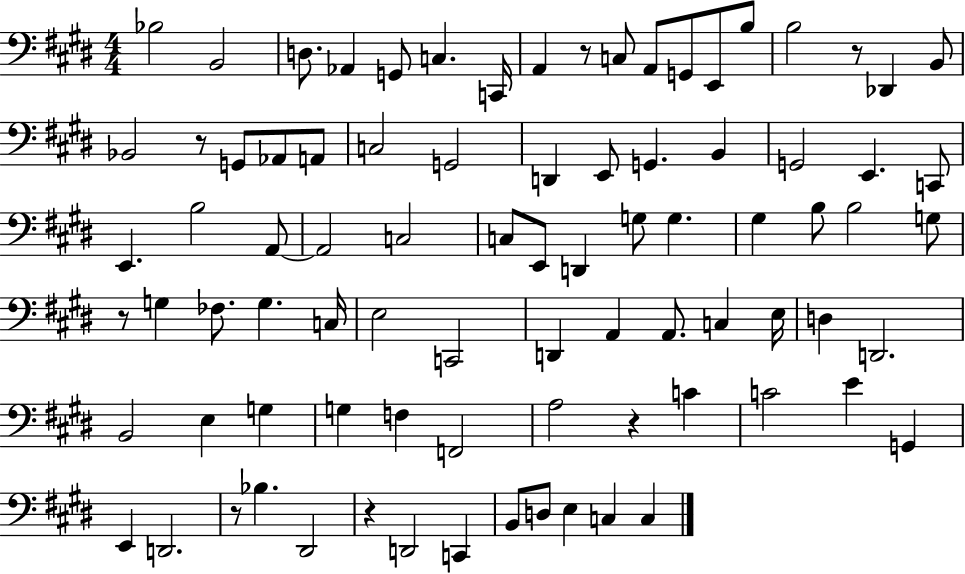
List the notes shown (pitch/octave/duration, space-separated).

Bb3/h B2/h D3/e. Ab2/q G2/e C3/q. C2/s A2/q R/e C3/e A2/e G2/e E2/e B3/e B3/h R/e Db2/q B2/e Bb2/h R/e G2/e Ab2/e A2/e C3/h G2/h D2/q E2/e G2/q. B2/q G2/h E2/q. C2/e E2/q. B3/h A2/e A2/h C3/h C3/e E2/e D2/q G3/e G3/q. G#3/q B3/e B3/h G3/e R/e G3/q Fb3/e. G3/q. C3/s E3/h C2/h D2/q A2/q A2/e. C3/q E3/s D3/q D2/h. B2/h E3/q G3/q G3/q F3/q F2/h A3/h R/q C4/q C4/h E4/q G2/q E2/q D2/h. R/e Bb3/q. D#2/h R/q D2/h C2/q B2/e D3/e E3/q C3/q C3/q